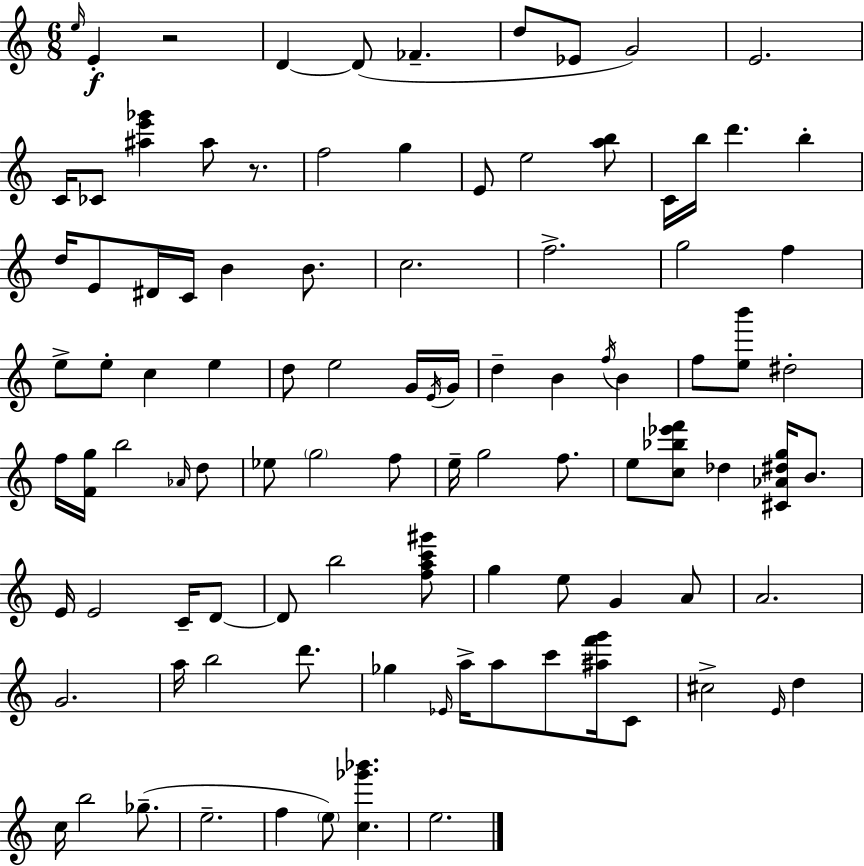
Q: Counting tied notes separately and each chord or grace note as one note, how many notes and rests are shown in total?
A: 100